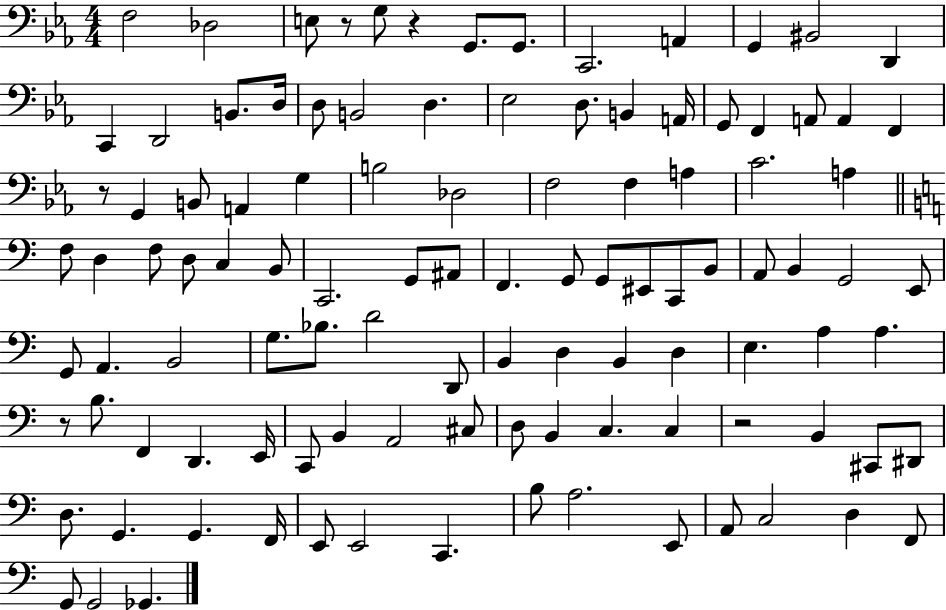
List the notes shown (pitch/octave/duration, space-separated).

F3/h Db3/h E3/e R/e G3/e R/q G2/e. G2/e. C2/h. A2/q G2/q B#2/h D2/q C2/q D2/h B2/e. D3/s D3/e B2/h D3/q. Eb3/h D3/e. B2/q A2/s G2/e F2/q A2/e A2/q F2/q R/e G2/q B2/e A2/q G3/q B3/h Db3/h F3/h F3/q A3/q C4/h. A3/q F3/e D3/q F3/e D3/e C3/q B2/e C2/h. G2/e A#2/e F2/q. G2/e G2/e E#2/e C2/e B2/e A2/e B2/q G2/h E2/e G2/e A2/q. B2/h G3/e. Bb3/e. D4/h D2/e B2/q D3/q B2/q D3/q E3/q. A3/q A3/q. R/e B3/e. F2/q D2/q. E2/s C2/e B2/q A2/h C#3/e D3/e B2/q C3/q. C3/q R/h B2/q C#2/e D#2/e D3/e. G2/q. G2/q. F2/s E2/e E2/h C2/q. B3/e A3/h. E2/e A2/e C3/h D3/q F2/e G2/e G2/h Gb2/q.